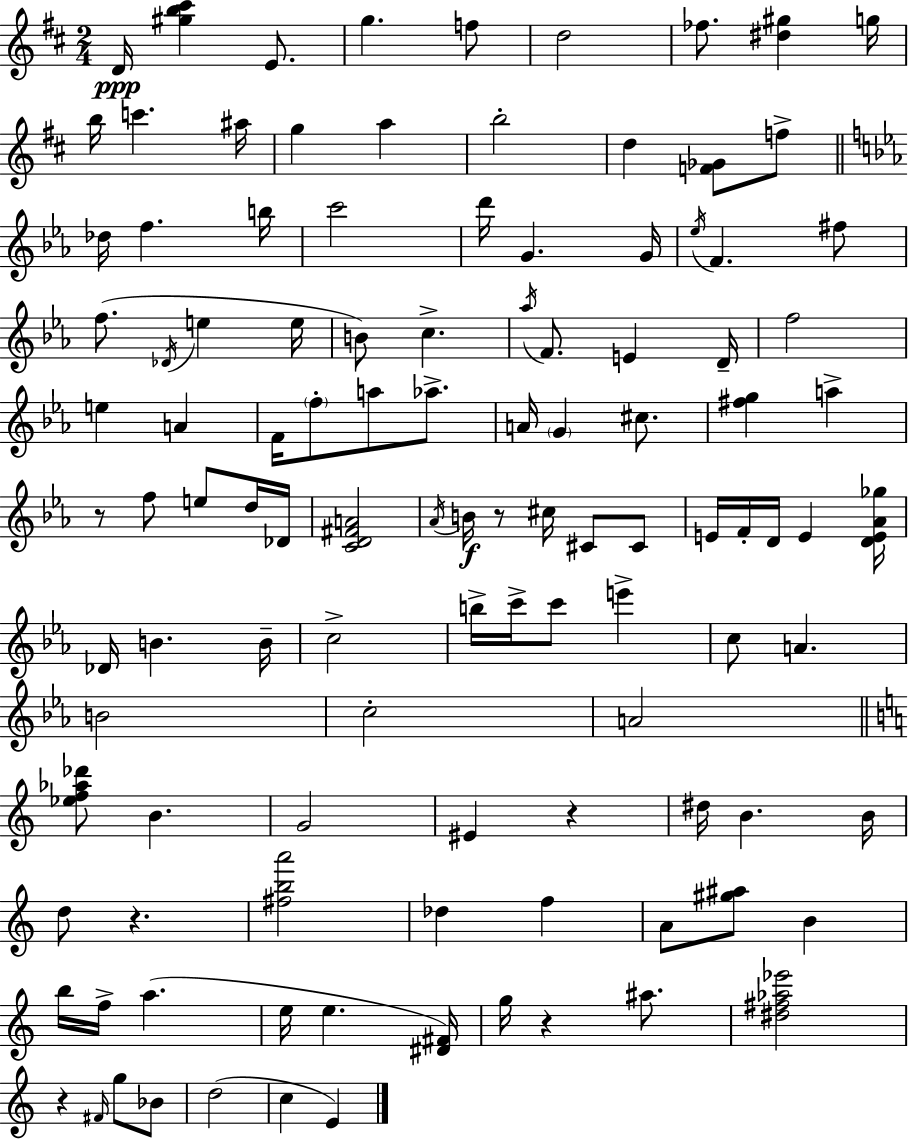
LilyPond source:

{
  \clef treble
  \numericTimeSignature
  \time 2/4
  \key d \major
  d'16\ppp <gis'' b'' cis'''>4 e'8. | g''4. f''8 | d''2 | fes''8. <dis'' gis''>4 g''16 | \break b''16 c'''4. ais''16 | g''4 a''4 | b''2-. | d''4 <f' ges'>8 f''8-> | \break \bar "||" \break \key ees \major des''16 f''4. b''16 | c'''2 | d'''16 g'4. g'16 | \acciaccatura { ees''16 } f'4. fis''8 | \break f''8.( \acciaccatura { des'16 } e''4 e''16 | b'8) c''4.-> | \acciaccatura { aes''16 } f'8. e'4 d'16-- | f''2 | \break e''4 a'4 | f'16 \parenthesize f''8-. a''8 aes''8.-> | a'16 \parenthesize g'4 cis''8. | <fis'' g''>4 a''4-> | \break r8 f''8 e''8 d''16 des'16 | <c' d' fis' a'>2 | \acciaccatura { aes'16 }\f b'16 r8 cis''16 cis'8 cis'8 | e'16 f'16-. d'16 e'4 <d' e' aes' ges''>16 | \break des'16 b'4. b'16-- | c''2-> | b''16-> c'''16-> c'''8 e'''4-> | c''8 a'4. | \break b'2 | c''2-. | a'2 | \bar "||" \break \key c \major <ees'' f'' aes'' des'''>8 b'4. | g'2 | eis'4 r4 | dis''16 b'4. b'16 | \break d''8 r4. | <fis'' b'' a'''>2 | des''4 f''4 | a'8 <gis'' ais''>8 b'4 | \break b''16 f''16-> a''4.( | e''16 e''4. <dis' fis'>16) | g''16 r4 ais''8. | <dis'' fis'' aes'' ees'''>2 | \break r4 \grace { fis'16 } g''8 bes'8 | d''2( | c''4 e'4) | \bar "|."
}